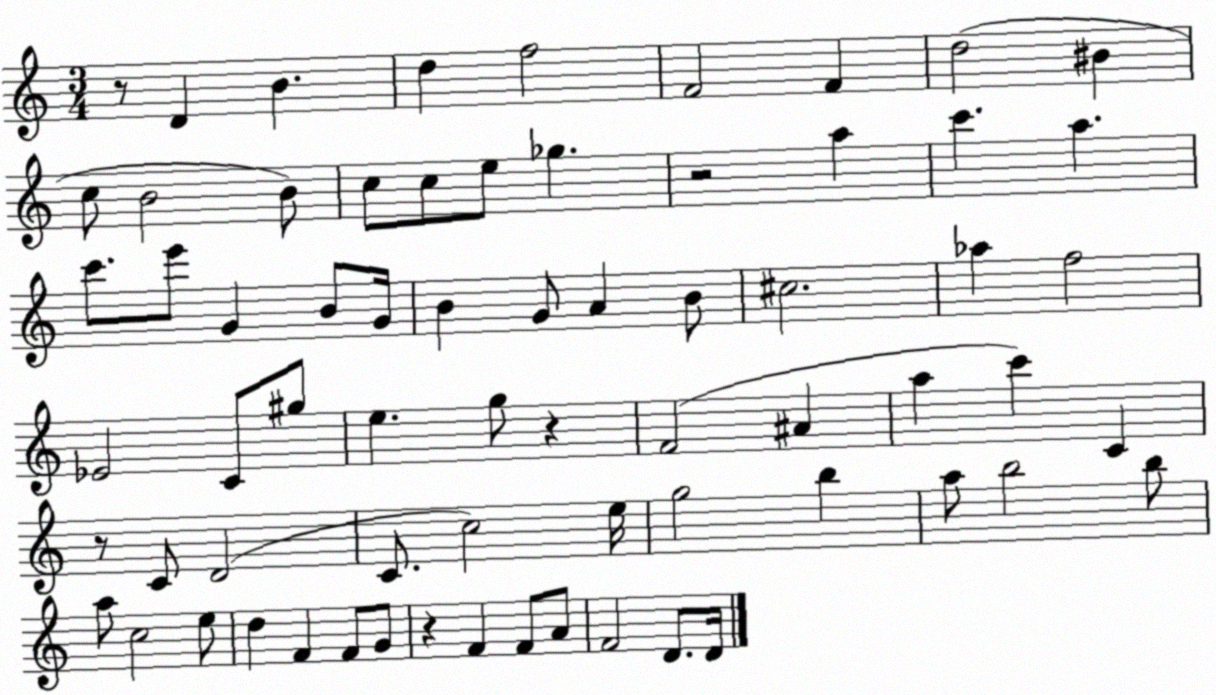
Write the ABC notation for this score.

X:1
T:
M:3/4
L:1/8
K:C
z D2 B3 | d2 f4 | F4 F2 | (d4 ^B2 |
c B4 B) | c c e _g3 | z4 a2 | c'3 a3 |
c'3/2 e' G2 B G/2 | B2 G A2 B | ^c6 | _a2 f4 |
_E4 C ^g | e3 g z2 | (F4 ^A2 | a2 c'2) C2 |
z C (D4 | C3/2 c4) e/2 | g4 b2 | a b4 b |
a c4 e | d2 F2 F G | z2 F2 F A | F4 D3/2 D/2 |]